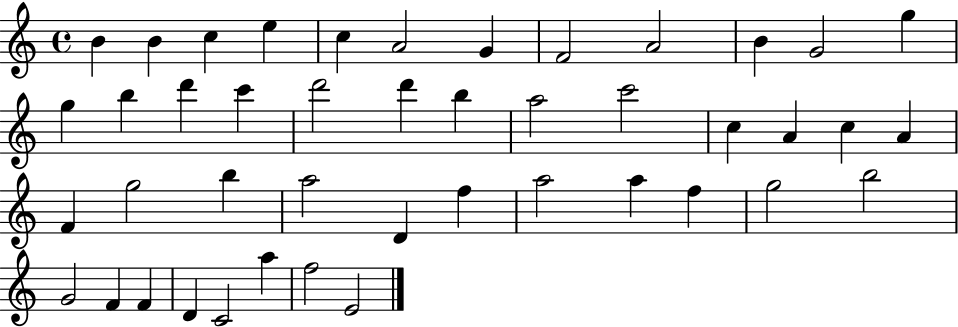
X:1
T:
M:C
L:1/8
K:C
B2 B2 c2 e2 | c2 A4 G2 | F4 A4 | B2 G4 g2 |
g2 b2 d'2 c'2 | d'4 d'2 b2 | a4 c'4 | c2 A2 c2 A2 |
F2 g4 b2 | a4 D2 f2 | a4 a2 f2 | g4 b4 |
G4 F2 F2 | D2 C4 a2 | f4 E4 |]